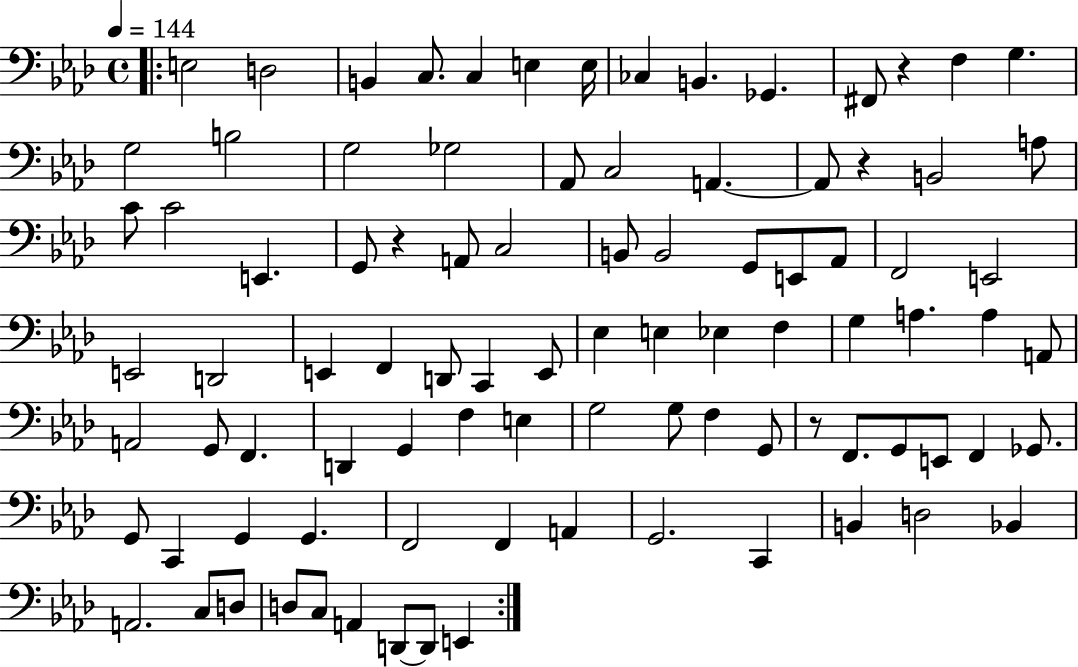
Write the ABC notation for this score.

X:1
T:
M:C
L:1/8
Q:1/4=144
K:Ab clef=bass
|: =E,4 =D,4 | =B,,2 C,3/2 C,2 =E,2 =E,/2 | _C,2 =B,,3 _G,,3 | ^F,, z2 =F,2 G,3 |
G,4 =B,4 | G,4 _G,4 | A,, C,4 =A,,3- | =A,, z2 =B,,4 =A, |
C C4 =E,,3 | G,, z2 =A,, C,4 | =B,, =B,,4 G,, =E,, A,, | F,,4 =E,,4 |
=E,,4 =D,,4 | =E,,2 F,,2 =D,, C,,2 =E,, | E,2 =E,2 _E,2 F,2 | G,2 =A,3 =A,2 =A,, |
=A,,4 G,, F,,3 | =D,,2 G,,2 F,2 =E,2 | G,4 G, F,2 G,, | z F,,3/2 G,, =E,, F,,2 _G,,3/2 |
G,, C,,2 G,,2 G,,3 | F,,4 F,,2 =A,,2 | G,,6 C,,2 | =B,,2 =D,4 _B,,2 |
=A,,6 C, =D, | =D, C, =A,,2 =D,,- =D,, =E,,2 :|